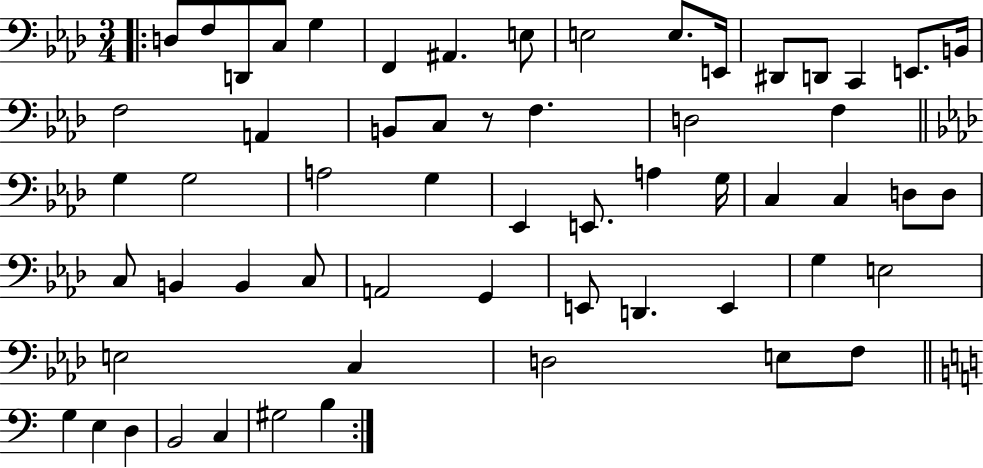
{
  \clef bass
  \numericTimeSignature
  \time 3/4
  \key aes \major
  \repeat volta 2 { \bar ".|:" d8 f8 d,8 c8 g4 | f,4 ais,4. e8 | e2 e8. e,16 | dis,8 d,8 c,4 e,8. b,16 | \break f2 a,4 | b,8 c8 r8 f4. | d2 f4 | \bar "||" \break \key f \minor g4 g2 | a2 g4 | ees,4 e,8. a4 g16 | c4 c4 d8 d8 | \break c8 b,4 b,4 c8 | a,2 g,4 | e,8 d,4. e,4 | g4 e2 | \break e2 c4 | d2 e8 f8 | \bar "||" \break \key a \minor g4 e4 d4 | b,2 c4 | gis2 b4 | }
}